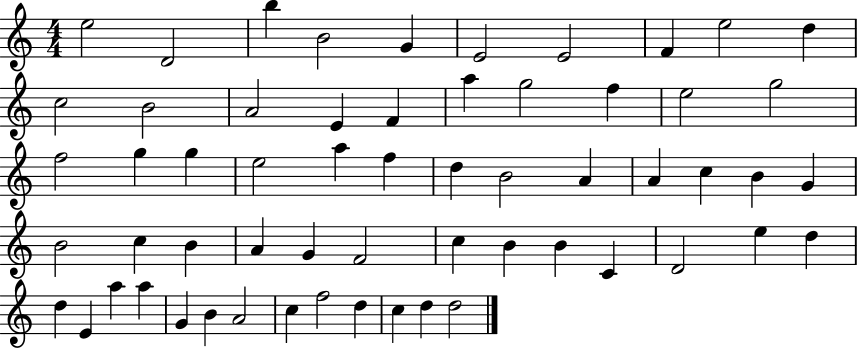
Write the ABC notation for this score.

X:1
T:
M:4/4
L:1/8
K:C
e4 D4 | b2 B4 G2 | E4 E4 | F2 e4 d2 |
c4 B4 | A4 E2 F2 | a2 g4 f2 | e4 g4 |
f4 g2 g2 | e4 a2 f2 | d2 B4 A2 | A2 c2 B2 G2 |
B4 c2 B2 | A2 G2 F4 | c2 B2 B2 C2 | D4 e2 d2 |
d2 E2 a2 a2 | G2 B2 A4 | c2 f4 d2 | c2 d2 d4 |]